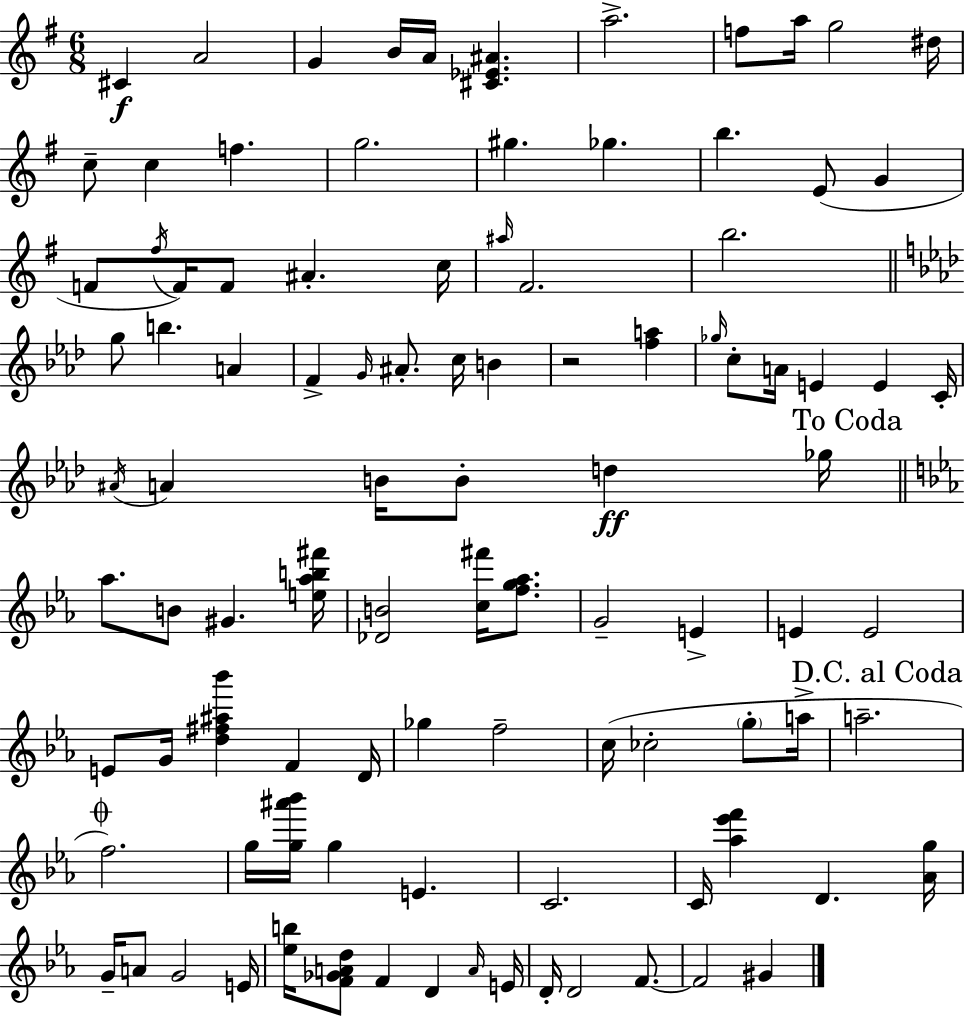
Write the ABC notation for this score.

X:1
T:
M:6/8
L:1/8
K:Em
!f!^C2 A4 | G2 B/2 A/2 [^C_E^A]3 | !accent!a6 | =f a/2 g4 ^d/2 |
!tenuto!c c2 =f3 | g6 | ^g3 _g3 | b3 (E G2 |
=F {/^f/2} =F/2) =F .^A3 c/2 | {^a/2} F6 | b6 ||
K:Fm
g =b3 =A2 | !accent!F2 {G/2} .^A3/2 c/2 =B2 | z4 [f=a]2 | {_g/2} .c =A/2 =E2 =E2 .C/2 |
{/^A/2} =A2 =B/2 .=B !ff!=d2 _g/2 "^To Coda"||
K:Cm
a3/2 =B ^G3 [=ea=b^f']/2 | [_D=B]4 [c^f']/2 [=fga]3/2 | !tenuto!G4 !accent!=E2 | =E2 =E4 |
=E G/2 [d^f^ab']2 =F2 D/2 | _g2 !tenuto!f4 | (c/2 ._c4 .g !accent!=a/2 | !tenuto!=a6 "^D.C. al Coda"|
!coda!f6) | g/2 [g^a'b']/2 g2 =E3 | C6 | C/2 [ae'f']2 D3 [Ag]/2 |
!tenuto!G/2 =A G4 =E/2 | [e=b]/2 [F_G=Ad] F2 D2 {=A/2} =E/2 | .D/2 D4 F3/2- | F4 ^G2 |]